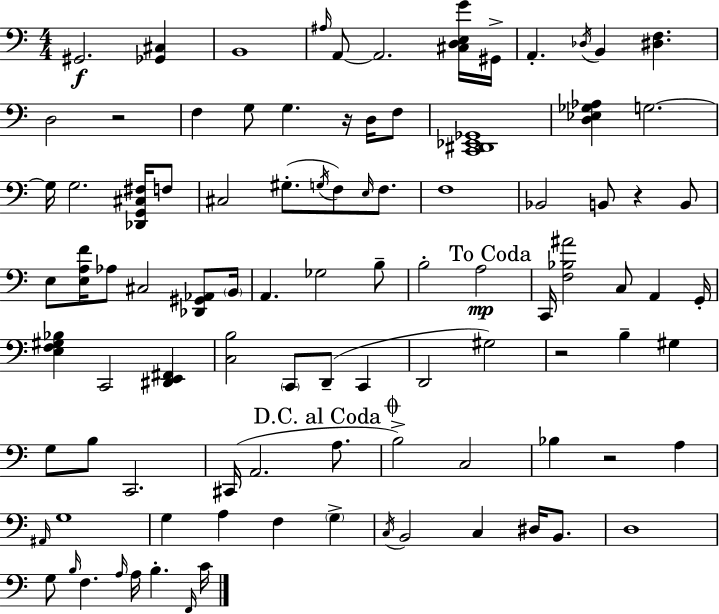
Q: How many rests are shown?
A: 5